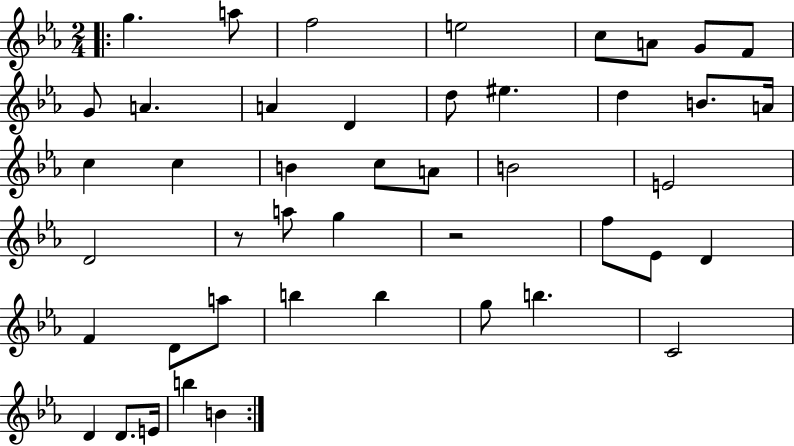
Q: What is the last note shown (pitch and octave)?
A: B4